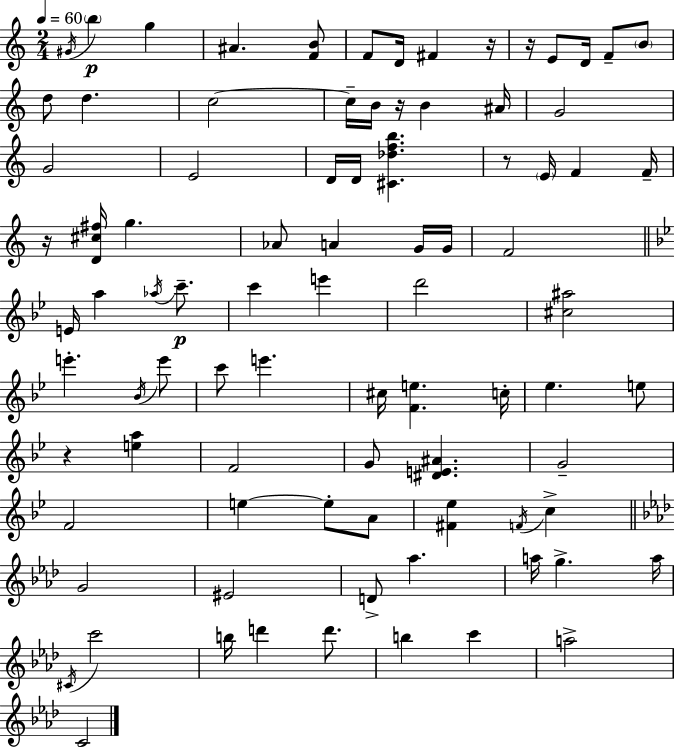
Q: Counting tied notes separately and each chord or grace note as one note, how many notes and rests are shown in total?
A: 87